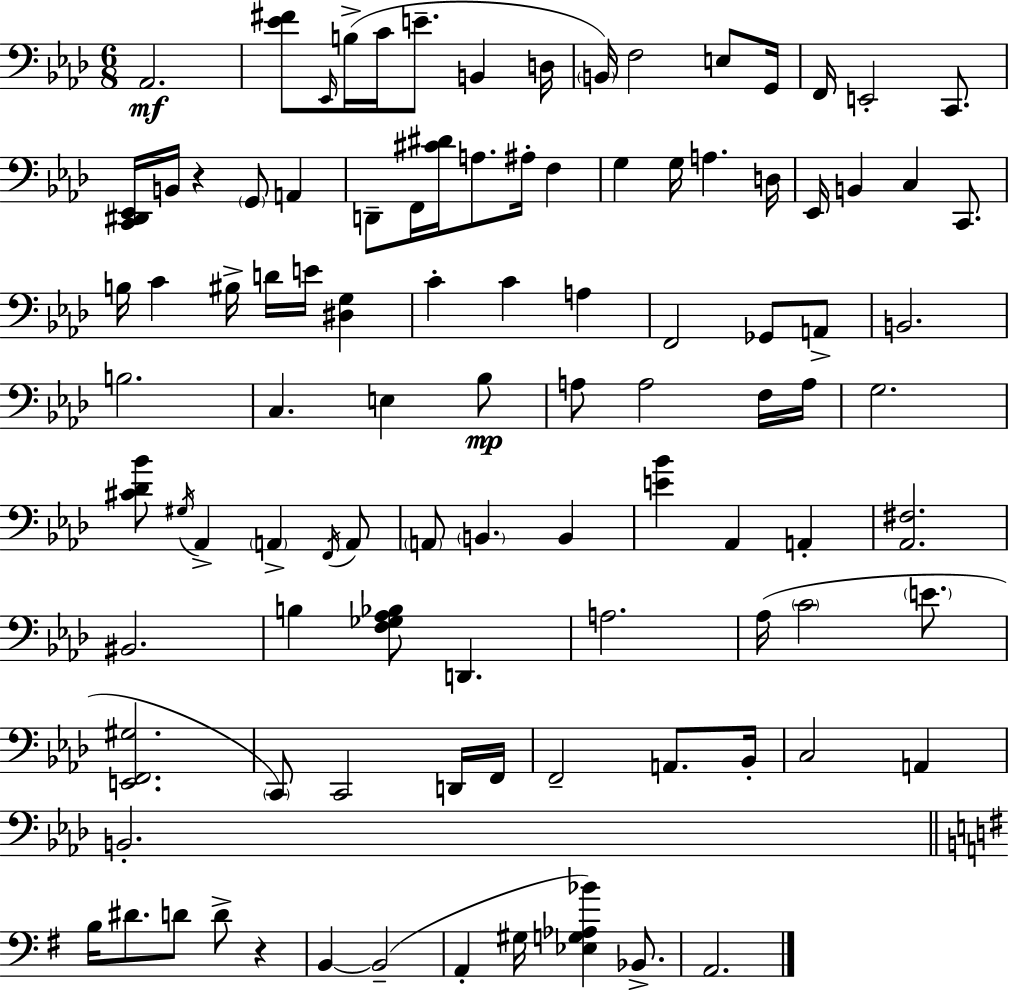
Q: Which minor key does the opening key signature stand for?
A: F minor